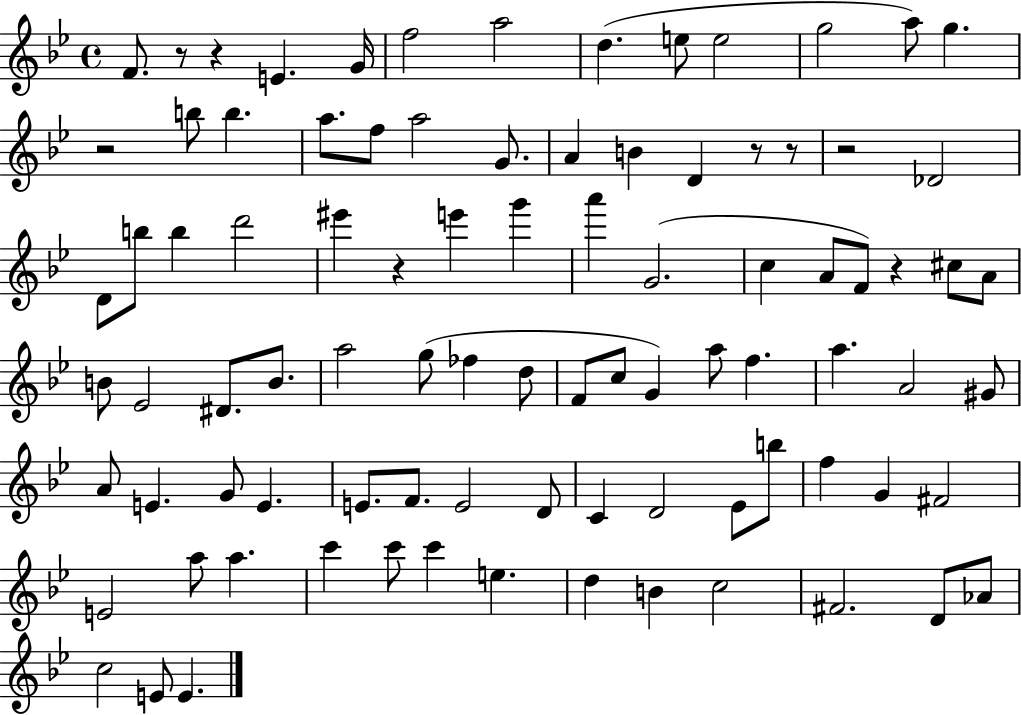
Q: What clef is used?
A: treble